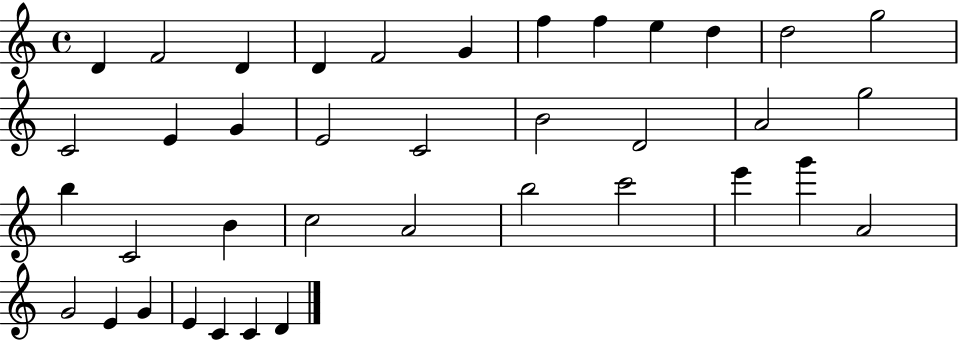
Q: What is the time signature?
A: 4/4